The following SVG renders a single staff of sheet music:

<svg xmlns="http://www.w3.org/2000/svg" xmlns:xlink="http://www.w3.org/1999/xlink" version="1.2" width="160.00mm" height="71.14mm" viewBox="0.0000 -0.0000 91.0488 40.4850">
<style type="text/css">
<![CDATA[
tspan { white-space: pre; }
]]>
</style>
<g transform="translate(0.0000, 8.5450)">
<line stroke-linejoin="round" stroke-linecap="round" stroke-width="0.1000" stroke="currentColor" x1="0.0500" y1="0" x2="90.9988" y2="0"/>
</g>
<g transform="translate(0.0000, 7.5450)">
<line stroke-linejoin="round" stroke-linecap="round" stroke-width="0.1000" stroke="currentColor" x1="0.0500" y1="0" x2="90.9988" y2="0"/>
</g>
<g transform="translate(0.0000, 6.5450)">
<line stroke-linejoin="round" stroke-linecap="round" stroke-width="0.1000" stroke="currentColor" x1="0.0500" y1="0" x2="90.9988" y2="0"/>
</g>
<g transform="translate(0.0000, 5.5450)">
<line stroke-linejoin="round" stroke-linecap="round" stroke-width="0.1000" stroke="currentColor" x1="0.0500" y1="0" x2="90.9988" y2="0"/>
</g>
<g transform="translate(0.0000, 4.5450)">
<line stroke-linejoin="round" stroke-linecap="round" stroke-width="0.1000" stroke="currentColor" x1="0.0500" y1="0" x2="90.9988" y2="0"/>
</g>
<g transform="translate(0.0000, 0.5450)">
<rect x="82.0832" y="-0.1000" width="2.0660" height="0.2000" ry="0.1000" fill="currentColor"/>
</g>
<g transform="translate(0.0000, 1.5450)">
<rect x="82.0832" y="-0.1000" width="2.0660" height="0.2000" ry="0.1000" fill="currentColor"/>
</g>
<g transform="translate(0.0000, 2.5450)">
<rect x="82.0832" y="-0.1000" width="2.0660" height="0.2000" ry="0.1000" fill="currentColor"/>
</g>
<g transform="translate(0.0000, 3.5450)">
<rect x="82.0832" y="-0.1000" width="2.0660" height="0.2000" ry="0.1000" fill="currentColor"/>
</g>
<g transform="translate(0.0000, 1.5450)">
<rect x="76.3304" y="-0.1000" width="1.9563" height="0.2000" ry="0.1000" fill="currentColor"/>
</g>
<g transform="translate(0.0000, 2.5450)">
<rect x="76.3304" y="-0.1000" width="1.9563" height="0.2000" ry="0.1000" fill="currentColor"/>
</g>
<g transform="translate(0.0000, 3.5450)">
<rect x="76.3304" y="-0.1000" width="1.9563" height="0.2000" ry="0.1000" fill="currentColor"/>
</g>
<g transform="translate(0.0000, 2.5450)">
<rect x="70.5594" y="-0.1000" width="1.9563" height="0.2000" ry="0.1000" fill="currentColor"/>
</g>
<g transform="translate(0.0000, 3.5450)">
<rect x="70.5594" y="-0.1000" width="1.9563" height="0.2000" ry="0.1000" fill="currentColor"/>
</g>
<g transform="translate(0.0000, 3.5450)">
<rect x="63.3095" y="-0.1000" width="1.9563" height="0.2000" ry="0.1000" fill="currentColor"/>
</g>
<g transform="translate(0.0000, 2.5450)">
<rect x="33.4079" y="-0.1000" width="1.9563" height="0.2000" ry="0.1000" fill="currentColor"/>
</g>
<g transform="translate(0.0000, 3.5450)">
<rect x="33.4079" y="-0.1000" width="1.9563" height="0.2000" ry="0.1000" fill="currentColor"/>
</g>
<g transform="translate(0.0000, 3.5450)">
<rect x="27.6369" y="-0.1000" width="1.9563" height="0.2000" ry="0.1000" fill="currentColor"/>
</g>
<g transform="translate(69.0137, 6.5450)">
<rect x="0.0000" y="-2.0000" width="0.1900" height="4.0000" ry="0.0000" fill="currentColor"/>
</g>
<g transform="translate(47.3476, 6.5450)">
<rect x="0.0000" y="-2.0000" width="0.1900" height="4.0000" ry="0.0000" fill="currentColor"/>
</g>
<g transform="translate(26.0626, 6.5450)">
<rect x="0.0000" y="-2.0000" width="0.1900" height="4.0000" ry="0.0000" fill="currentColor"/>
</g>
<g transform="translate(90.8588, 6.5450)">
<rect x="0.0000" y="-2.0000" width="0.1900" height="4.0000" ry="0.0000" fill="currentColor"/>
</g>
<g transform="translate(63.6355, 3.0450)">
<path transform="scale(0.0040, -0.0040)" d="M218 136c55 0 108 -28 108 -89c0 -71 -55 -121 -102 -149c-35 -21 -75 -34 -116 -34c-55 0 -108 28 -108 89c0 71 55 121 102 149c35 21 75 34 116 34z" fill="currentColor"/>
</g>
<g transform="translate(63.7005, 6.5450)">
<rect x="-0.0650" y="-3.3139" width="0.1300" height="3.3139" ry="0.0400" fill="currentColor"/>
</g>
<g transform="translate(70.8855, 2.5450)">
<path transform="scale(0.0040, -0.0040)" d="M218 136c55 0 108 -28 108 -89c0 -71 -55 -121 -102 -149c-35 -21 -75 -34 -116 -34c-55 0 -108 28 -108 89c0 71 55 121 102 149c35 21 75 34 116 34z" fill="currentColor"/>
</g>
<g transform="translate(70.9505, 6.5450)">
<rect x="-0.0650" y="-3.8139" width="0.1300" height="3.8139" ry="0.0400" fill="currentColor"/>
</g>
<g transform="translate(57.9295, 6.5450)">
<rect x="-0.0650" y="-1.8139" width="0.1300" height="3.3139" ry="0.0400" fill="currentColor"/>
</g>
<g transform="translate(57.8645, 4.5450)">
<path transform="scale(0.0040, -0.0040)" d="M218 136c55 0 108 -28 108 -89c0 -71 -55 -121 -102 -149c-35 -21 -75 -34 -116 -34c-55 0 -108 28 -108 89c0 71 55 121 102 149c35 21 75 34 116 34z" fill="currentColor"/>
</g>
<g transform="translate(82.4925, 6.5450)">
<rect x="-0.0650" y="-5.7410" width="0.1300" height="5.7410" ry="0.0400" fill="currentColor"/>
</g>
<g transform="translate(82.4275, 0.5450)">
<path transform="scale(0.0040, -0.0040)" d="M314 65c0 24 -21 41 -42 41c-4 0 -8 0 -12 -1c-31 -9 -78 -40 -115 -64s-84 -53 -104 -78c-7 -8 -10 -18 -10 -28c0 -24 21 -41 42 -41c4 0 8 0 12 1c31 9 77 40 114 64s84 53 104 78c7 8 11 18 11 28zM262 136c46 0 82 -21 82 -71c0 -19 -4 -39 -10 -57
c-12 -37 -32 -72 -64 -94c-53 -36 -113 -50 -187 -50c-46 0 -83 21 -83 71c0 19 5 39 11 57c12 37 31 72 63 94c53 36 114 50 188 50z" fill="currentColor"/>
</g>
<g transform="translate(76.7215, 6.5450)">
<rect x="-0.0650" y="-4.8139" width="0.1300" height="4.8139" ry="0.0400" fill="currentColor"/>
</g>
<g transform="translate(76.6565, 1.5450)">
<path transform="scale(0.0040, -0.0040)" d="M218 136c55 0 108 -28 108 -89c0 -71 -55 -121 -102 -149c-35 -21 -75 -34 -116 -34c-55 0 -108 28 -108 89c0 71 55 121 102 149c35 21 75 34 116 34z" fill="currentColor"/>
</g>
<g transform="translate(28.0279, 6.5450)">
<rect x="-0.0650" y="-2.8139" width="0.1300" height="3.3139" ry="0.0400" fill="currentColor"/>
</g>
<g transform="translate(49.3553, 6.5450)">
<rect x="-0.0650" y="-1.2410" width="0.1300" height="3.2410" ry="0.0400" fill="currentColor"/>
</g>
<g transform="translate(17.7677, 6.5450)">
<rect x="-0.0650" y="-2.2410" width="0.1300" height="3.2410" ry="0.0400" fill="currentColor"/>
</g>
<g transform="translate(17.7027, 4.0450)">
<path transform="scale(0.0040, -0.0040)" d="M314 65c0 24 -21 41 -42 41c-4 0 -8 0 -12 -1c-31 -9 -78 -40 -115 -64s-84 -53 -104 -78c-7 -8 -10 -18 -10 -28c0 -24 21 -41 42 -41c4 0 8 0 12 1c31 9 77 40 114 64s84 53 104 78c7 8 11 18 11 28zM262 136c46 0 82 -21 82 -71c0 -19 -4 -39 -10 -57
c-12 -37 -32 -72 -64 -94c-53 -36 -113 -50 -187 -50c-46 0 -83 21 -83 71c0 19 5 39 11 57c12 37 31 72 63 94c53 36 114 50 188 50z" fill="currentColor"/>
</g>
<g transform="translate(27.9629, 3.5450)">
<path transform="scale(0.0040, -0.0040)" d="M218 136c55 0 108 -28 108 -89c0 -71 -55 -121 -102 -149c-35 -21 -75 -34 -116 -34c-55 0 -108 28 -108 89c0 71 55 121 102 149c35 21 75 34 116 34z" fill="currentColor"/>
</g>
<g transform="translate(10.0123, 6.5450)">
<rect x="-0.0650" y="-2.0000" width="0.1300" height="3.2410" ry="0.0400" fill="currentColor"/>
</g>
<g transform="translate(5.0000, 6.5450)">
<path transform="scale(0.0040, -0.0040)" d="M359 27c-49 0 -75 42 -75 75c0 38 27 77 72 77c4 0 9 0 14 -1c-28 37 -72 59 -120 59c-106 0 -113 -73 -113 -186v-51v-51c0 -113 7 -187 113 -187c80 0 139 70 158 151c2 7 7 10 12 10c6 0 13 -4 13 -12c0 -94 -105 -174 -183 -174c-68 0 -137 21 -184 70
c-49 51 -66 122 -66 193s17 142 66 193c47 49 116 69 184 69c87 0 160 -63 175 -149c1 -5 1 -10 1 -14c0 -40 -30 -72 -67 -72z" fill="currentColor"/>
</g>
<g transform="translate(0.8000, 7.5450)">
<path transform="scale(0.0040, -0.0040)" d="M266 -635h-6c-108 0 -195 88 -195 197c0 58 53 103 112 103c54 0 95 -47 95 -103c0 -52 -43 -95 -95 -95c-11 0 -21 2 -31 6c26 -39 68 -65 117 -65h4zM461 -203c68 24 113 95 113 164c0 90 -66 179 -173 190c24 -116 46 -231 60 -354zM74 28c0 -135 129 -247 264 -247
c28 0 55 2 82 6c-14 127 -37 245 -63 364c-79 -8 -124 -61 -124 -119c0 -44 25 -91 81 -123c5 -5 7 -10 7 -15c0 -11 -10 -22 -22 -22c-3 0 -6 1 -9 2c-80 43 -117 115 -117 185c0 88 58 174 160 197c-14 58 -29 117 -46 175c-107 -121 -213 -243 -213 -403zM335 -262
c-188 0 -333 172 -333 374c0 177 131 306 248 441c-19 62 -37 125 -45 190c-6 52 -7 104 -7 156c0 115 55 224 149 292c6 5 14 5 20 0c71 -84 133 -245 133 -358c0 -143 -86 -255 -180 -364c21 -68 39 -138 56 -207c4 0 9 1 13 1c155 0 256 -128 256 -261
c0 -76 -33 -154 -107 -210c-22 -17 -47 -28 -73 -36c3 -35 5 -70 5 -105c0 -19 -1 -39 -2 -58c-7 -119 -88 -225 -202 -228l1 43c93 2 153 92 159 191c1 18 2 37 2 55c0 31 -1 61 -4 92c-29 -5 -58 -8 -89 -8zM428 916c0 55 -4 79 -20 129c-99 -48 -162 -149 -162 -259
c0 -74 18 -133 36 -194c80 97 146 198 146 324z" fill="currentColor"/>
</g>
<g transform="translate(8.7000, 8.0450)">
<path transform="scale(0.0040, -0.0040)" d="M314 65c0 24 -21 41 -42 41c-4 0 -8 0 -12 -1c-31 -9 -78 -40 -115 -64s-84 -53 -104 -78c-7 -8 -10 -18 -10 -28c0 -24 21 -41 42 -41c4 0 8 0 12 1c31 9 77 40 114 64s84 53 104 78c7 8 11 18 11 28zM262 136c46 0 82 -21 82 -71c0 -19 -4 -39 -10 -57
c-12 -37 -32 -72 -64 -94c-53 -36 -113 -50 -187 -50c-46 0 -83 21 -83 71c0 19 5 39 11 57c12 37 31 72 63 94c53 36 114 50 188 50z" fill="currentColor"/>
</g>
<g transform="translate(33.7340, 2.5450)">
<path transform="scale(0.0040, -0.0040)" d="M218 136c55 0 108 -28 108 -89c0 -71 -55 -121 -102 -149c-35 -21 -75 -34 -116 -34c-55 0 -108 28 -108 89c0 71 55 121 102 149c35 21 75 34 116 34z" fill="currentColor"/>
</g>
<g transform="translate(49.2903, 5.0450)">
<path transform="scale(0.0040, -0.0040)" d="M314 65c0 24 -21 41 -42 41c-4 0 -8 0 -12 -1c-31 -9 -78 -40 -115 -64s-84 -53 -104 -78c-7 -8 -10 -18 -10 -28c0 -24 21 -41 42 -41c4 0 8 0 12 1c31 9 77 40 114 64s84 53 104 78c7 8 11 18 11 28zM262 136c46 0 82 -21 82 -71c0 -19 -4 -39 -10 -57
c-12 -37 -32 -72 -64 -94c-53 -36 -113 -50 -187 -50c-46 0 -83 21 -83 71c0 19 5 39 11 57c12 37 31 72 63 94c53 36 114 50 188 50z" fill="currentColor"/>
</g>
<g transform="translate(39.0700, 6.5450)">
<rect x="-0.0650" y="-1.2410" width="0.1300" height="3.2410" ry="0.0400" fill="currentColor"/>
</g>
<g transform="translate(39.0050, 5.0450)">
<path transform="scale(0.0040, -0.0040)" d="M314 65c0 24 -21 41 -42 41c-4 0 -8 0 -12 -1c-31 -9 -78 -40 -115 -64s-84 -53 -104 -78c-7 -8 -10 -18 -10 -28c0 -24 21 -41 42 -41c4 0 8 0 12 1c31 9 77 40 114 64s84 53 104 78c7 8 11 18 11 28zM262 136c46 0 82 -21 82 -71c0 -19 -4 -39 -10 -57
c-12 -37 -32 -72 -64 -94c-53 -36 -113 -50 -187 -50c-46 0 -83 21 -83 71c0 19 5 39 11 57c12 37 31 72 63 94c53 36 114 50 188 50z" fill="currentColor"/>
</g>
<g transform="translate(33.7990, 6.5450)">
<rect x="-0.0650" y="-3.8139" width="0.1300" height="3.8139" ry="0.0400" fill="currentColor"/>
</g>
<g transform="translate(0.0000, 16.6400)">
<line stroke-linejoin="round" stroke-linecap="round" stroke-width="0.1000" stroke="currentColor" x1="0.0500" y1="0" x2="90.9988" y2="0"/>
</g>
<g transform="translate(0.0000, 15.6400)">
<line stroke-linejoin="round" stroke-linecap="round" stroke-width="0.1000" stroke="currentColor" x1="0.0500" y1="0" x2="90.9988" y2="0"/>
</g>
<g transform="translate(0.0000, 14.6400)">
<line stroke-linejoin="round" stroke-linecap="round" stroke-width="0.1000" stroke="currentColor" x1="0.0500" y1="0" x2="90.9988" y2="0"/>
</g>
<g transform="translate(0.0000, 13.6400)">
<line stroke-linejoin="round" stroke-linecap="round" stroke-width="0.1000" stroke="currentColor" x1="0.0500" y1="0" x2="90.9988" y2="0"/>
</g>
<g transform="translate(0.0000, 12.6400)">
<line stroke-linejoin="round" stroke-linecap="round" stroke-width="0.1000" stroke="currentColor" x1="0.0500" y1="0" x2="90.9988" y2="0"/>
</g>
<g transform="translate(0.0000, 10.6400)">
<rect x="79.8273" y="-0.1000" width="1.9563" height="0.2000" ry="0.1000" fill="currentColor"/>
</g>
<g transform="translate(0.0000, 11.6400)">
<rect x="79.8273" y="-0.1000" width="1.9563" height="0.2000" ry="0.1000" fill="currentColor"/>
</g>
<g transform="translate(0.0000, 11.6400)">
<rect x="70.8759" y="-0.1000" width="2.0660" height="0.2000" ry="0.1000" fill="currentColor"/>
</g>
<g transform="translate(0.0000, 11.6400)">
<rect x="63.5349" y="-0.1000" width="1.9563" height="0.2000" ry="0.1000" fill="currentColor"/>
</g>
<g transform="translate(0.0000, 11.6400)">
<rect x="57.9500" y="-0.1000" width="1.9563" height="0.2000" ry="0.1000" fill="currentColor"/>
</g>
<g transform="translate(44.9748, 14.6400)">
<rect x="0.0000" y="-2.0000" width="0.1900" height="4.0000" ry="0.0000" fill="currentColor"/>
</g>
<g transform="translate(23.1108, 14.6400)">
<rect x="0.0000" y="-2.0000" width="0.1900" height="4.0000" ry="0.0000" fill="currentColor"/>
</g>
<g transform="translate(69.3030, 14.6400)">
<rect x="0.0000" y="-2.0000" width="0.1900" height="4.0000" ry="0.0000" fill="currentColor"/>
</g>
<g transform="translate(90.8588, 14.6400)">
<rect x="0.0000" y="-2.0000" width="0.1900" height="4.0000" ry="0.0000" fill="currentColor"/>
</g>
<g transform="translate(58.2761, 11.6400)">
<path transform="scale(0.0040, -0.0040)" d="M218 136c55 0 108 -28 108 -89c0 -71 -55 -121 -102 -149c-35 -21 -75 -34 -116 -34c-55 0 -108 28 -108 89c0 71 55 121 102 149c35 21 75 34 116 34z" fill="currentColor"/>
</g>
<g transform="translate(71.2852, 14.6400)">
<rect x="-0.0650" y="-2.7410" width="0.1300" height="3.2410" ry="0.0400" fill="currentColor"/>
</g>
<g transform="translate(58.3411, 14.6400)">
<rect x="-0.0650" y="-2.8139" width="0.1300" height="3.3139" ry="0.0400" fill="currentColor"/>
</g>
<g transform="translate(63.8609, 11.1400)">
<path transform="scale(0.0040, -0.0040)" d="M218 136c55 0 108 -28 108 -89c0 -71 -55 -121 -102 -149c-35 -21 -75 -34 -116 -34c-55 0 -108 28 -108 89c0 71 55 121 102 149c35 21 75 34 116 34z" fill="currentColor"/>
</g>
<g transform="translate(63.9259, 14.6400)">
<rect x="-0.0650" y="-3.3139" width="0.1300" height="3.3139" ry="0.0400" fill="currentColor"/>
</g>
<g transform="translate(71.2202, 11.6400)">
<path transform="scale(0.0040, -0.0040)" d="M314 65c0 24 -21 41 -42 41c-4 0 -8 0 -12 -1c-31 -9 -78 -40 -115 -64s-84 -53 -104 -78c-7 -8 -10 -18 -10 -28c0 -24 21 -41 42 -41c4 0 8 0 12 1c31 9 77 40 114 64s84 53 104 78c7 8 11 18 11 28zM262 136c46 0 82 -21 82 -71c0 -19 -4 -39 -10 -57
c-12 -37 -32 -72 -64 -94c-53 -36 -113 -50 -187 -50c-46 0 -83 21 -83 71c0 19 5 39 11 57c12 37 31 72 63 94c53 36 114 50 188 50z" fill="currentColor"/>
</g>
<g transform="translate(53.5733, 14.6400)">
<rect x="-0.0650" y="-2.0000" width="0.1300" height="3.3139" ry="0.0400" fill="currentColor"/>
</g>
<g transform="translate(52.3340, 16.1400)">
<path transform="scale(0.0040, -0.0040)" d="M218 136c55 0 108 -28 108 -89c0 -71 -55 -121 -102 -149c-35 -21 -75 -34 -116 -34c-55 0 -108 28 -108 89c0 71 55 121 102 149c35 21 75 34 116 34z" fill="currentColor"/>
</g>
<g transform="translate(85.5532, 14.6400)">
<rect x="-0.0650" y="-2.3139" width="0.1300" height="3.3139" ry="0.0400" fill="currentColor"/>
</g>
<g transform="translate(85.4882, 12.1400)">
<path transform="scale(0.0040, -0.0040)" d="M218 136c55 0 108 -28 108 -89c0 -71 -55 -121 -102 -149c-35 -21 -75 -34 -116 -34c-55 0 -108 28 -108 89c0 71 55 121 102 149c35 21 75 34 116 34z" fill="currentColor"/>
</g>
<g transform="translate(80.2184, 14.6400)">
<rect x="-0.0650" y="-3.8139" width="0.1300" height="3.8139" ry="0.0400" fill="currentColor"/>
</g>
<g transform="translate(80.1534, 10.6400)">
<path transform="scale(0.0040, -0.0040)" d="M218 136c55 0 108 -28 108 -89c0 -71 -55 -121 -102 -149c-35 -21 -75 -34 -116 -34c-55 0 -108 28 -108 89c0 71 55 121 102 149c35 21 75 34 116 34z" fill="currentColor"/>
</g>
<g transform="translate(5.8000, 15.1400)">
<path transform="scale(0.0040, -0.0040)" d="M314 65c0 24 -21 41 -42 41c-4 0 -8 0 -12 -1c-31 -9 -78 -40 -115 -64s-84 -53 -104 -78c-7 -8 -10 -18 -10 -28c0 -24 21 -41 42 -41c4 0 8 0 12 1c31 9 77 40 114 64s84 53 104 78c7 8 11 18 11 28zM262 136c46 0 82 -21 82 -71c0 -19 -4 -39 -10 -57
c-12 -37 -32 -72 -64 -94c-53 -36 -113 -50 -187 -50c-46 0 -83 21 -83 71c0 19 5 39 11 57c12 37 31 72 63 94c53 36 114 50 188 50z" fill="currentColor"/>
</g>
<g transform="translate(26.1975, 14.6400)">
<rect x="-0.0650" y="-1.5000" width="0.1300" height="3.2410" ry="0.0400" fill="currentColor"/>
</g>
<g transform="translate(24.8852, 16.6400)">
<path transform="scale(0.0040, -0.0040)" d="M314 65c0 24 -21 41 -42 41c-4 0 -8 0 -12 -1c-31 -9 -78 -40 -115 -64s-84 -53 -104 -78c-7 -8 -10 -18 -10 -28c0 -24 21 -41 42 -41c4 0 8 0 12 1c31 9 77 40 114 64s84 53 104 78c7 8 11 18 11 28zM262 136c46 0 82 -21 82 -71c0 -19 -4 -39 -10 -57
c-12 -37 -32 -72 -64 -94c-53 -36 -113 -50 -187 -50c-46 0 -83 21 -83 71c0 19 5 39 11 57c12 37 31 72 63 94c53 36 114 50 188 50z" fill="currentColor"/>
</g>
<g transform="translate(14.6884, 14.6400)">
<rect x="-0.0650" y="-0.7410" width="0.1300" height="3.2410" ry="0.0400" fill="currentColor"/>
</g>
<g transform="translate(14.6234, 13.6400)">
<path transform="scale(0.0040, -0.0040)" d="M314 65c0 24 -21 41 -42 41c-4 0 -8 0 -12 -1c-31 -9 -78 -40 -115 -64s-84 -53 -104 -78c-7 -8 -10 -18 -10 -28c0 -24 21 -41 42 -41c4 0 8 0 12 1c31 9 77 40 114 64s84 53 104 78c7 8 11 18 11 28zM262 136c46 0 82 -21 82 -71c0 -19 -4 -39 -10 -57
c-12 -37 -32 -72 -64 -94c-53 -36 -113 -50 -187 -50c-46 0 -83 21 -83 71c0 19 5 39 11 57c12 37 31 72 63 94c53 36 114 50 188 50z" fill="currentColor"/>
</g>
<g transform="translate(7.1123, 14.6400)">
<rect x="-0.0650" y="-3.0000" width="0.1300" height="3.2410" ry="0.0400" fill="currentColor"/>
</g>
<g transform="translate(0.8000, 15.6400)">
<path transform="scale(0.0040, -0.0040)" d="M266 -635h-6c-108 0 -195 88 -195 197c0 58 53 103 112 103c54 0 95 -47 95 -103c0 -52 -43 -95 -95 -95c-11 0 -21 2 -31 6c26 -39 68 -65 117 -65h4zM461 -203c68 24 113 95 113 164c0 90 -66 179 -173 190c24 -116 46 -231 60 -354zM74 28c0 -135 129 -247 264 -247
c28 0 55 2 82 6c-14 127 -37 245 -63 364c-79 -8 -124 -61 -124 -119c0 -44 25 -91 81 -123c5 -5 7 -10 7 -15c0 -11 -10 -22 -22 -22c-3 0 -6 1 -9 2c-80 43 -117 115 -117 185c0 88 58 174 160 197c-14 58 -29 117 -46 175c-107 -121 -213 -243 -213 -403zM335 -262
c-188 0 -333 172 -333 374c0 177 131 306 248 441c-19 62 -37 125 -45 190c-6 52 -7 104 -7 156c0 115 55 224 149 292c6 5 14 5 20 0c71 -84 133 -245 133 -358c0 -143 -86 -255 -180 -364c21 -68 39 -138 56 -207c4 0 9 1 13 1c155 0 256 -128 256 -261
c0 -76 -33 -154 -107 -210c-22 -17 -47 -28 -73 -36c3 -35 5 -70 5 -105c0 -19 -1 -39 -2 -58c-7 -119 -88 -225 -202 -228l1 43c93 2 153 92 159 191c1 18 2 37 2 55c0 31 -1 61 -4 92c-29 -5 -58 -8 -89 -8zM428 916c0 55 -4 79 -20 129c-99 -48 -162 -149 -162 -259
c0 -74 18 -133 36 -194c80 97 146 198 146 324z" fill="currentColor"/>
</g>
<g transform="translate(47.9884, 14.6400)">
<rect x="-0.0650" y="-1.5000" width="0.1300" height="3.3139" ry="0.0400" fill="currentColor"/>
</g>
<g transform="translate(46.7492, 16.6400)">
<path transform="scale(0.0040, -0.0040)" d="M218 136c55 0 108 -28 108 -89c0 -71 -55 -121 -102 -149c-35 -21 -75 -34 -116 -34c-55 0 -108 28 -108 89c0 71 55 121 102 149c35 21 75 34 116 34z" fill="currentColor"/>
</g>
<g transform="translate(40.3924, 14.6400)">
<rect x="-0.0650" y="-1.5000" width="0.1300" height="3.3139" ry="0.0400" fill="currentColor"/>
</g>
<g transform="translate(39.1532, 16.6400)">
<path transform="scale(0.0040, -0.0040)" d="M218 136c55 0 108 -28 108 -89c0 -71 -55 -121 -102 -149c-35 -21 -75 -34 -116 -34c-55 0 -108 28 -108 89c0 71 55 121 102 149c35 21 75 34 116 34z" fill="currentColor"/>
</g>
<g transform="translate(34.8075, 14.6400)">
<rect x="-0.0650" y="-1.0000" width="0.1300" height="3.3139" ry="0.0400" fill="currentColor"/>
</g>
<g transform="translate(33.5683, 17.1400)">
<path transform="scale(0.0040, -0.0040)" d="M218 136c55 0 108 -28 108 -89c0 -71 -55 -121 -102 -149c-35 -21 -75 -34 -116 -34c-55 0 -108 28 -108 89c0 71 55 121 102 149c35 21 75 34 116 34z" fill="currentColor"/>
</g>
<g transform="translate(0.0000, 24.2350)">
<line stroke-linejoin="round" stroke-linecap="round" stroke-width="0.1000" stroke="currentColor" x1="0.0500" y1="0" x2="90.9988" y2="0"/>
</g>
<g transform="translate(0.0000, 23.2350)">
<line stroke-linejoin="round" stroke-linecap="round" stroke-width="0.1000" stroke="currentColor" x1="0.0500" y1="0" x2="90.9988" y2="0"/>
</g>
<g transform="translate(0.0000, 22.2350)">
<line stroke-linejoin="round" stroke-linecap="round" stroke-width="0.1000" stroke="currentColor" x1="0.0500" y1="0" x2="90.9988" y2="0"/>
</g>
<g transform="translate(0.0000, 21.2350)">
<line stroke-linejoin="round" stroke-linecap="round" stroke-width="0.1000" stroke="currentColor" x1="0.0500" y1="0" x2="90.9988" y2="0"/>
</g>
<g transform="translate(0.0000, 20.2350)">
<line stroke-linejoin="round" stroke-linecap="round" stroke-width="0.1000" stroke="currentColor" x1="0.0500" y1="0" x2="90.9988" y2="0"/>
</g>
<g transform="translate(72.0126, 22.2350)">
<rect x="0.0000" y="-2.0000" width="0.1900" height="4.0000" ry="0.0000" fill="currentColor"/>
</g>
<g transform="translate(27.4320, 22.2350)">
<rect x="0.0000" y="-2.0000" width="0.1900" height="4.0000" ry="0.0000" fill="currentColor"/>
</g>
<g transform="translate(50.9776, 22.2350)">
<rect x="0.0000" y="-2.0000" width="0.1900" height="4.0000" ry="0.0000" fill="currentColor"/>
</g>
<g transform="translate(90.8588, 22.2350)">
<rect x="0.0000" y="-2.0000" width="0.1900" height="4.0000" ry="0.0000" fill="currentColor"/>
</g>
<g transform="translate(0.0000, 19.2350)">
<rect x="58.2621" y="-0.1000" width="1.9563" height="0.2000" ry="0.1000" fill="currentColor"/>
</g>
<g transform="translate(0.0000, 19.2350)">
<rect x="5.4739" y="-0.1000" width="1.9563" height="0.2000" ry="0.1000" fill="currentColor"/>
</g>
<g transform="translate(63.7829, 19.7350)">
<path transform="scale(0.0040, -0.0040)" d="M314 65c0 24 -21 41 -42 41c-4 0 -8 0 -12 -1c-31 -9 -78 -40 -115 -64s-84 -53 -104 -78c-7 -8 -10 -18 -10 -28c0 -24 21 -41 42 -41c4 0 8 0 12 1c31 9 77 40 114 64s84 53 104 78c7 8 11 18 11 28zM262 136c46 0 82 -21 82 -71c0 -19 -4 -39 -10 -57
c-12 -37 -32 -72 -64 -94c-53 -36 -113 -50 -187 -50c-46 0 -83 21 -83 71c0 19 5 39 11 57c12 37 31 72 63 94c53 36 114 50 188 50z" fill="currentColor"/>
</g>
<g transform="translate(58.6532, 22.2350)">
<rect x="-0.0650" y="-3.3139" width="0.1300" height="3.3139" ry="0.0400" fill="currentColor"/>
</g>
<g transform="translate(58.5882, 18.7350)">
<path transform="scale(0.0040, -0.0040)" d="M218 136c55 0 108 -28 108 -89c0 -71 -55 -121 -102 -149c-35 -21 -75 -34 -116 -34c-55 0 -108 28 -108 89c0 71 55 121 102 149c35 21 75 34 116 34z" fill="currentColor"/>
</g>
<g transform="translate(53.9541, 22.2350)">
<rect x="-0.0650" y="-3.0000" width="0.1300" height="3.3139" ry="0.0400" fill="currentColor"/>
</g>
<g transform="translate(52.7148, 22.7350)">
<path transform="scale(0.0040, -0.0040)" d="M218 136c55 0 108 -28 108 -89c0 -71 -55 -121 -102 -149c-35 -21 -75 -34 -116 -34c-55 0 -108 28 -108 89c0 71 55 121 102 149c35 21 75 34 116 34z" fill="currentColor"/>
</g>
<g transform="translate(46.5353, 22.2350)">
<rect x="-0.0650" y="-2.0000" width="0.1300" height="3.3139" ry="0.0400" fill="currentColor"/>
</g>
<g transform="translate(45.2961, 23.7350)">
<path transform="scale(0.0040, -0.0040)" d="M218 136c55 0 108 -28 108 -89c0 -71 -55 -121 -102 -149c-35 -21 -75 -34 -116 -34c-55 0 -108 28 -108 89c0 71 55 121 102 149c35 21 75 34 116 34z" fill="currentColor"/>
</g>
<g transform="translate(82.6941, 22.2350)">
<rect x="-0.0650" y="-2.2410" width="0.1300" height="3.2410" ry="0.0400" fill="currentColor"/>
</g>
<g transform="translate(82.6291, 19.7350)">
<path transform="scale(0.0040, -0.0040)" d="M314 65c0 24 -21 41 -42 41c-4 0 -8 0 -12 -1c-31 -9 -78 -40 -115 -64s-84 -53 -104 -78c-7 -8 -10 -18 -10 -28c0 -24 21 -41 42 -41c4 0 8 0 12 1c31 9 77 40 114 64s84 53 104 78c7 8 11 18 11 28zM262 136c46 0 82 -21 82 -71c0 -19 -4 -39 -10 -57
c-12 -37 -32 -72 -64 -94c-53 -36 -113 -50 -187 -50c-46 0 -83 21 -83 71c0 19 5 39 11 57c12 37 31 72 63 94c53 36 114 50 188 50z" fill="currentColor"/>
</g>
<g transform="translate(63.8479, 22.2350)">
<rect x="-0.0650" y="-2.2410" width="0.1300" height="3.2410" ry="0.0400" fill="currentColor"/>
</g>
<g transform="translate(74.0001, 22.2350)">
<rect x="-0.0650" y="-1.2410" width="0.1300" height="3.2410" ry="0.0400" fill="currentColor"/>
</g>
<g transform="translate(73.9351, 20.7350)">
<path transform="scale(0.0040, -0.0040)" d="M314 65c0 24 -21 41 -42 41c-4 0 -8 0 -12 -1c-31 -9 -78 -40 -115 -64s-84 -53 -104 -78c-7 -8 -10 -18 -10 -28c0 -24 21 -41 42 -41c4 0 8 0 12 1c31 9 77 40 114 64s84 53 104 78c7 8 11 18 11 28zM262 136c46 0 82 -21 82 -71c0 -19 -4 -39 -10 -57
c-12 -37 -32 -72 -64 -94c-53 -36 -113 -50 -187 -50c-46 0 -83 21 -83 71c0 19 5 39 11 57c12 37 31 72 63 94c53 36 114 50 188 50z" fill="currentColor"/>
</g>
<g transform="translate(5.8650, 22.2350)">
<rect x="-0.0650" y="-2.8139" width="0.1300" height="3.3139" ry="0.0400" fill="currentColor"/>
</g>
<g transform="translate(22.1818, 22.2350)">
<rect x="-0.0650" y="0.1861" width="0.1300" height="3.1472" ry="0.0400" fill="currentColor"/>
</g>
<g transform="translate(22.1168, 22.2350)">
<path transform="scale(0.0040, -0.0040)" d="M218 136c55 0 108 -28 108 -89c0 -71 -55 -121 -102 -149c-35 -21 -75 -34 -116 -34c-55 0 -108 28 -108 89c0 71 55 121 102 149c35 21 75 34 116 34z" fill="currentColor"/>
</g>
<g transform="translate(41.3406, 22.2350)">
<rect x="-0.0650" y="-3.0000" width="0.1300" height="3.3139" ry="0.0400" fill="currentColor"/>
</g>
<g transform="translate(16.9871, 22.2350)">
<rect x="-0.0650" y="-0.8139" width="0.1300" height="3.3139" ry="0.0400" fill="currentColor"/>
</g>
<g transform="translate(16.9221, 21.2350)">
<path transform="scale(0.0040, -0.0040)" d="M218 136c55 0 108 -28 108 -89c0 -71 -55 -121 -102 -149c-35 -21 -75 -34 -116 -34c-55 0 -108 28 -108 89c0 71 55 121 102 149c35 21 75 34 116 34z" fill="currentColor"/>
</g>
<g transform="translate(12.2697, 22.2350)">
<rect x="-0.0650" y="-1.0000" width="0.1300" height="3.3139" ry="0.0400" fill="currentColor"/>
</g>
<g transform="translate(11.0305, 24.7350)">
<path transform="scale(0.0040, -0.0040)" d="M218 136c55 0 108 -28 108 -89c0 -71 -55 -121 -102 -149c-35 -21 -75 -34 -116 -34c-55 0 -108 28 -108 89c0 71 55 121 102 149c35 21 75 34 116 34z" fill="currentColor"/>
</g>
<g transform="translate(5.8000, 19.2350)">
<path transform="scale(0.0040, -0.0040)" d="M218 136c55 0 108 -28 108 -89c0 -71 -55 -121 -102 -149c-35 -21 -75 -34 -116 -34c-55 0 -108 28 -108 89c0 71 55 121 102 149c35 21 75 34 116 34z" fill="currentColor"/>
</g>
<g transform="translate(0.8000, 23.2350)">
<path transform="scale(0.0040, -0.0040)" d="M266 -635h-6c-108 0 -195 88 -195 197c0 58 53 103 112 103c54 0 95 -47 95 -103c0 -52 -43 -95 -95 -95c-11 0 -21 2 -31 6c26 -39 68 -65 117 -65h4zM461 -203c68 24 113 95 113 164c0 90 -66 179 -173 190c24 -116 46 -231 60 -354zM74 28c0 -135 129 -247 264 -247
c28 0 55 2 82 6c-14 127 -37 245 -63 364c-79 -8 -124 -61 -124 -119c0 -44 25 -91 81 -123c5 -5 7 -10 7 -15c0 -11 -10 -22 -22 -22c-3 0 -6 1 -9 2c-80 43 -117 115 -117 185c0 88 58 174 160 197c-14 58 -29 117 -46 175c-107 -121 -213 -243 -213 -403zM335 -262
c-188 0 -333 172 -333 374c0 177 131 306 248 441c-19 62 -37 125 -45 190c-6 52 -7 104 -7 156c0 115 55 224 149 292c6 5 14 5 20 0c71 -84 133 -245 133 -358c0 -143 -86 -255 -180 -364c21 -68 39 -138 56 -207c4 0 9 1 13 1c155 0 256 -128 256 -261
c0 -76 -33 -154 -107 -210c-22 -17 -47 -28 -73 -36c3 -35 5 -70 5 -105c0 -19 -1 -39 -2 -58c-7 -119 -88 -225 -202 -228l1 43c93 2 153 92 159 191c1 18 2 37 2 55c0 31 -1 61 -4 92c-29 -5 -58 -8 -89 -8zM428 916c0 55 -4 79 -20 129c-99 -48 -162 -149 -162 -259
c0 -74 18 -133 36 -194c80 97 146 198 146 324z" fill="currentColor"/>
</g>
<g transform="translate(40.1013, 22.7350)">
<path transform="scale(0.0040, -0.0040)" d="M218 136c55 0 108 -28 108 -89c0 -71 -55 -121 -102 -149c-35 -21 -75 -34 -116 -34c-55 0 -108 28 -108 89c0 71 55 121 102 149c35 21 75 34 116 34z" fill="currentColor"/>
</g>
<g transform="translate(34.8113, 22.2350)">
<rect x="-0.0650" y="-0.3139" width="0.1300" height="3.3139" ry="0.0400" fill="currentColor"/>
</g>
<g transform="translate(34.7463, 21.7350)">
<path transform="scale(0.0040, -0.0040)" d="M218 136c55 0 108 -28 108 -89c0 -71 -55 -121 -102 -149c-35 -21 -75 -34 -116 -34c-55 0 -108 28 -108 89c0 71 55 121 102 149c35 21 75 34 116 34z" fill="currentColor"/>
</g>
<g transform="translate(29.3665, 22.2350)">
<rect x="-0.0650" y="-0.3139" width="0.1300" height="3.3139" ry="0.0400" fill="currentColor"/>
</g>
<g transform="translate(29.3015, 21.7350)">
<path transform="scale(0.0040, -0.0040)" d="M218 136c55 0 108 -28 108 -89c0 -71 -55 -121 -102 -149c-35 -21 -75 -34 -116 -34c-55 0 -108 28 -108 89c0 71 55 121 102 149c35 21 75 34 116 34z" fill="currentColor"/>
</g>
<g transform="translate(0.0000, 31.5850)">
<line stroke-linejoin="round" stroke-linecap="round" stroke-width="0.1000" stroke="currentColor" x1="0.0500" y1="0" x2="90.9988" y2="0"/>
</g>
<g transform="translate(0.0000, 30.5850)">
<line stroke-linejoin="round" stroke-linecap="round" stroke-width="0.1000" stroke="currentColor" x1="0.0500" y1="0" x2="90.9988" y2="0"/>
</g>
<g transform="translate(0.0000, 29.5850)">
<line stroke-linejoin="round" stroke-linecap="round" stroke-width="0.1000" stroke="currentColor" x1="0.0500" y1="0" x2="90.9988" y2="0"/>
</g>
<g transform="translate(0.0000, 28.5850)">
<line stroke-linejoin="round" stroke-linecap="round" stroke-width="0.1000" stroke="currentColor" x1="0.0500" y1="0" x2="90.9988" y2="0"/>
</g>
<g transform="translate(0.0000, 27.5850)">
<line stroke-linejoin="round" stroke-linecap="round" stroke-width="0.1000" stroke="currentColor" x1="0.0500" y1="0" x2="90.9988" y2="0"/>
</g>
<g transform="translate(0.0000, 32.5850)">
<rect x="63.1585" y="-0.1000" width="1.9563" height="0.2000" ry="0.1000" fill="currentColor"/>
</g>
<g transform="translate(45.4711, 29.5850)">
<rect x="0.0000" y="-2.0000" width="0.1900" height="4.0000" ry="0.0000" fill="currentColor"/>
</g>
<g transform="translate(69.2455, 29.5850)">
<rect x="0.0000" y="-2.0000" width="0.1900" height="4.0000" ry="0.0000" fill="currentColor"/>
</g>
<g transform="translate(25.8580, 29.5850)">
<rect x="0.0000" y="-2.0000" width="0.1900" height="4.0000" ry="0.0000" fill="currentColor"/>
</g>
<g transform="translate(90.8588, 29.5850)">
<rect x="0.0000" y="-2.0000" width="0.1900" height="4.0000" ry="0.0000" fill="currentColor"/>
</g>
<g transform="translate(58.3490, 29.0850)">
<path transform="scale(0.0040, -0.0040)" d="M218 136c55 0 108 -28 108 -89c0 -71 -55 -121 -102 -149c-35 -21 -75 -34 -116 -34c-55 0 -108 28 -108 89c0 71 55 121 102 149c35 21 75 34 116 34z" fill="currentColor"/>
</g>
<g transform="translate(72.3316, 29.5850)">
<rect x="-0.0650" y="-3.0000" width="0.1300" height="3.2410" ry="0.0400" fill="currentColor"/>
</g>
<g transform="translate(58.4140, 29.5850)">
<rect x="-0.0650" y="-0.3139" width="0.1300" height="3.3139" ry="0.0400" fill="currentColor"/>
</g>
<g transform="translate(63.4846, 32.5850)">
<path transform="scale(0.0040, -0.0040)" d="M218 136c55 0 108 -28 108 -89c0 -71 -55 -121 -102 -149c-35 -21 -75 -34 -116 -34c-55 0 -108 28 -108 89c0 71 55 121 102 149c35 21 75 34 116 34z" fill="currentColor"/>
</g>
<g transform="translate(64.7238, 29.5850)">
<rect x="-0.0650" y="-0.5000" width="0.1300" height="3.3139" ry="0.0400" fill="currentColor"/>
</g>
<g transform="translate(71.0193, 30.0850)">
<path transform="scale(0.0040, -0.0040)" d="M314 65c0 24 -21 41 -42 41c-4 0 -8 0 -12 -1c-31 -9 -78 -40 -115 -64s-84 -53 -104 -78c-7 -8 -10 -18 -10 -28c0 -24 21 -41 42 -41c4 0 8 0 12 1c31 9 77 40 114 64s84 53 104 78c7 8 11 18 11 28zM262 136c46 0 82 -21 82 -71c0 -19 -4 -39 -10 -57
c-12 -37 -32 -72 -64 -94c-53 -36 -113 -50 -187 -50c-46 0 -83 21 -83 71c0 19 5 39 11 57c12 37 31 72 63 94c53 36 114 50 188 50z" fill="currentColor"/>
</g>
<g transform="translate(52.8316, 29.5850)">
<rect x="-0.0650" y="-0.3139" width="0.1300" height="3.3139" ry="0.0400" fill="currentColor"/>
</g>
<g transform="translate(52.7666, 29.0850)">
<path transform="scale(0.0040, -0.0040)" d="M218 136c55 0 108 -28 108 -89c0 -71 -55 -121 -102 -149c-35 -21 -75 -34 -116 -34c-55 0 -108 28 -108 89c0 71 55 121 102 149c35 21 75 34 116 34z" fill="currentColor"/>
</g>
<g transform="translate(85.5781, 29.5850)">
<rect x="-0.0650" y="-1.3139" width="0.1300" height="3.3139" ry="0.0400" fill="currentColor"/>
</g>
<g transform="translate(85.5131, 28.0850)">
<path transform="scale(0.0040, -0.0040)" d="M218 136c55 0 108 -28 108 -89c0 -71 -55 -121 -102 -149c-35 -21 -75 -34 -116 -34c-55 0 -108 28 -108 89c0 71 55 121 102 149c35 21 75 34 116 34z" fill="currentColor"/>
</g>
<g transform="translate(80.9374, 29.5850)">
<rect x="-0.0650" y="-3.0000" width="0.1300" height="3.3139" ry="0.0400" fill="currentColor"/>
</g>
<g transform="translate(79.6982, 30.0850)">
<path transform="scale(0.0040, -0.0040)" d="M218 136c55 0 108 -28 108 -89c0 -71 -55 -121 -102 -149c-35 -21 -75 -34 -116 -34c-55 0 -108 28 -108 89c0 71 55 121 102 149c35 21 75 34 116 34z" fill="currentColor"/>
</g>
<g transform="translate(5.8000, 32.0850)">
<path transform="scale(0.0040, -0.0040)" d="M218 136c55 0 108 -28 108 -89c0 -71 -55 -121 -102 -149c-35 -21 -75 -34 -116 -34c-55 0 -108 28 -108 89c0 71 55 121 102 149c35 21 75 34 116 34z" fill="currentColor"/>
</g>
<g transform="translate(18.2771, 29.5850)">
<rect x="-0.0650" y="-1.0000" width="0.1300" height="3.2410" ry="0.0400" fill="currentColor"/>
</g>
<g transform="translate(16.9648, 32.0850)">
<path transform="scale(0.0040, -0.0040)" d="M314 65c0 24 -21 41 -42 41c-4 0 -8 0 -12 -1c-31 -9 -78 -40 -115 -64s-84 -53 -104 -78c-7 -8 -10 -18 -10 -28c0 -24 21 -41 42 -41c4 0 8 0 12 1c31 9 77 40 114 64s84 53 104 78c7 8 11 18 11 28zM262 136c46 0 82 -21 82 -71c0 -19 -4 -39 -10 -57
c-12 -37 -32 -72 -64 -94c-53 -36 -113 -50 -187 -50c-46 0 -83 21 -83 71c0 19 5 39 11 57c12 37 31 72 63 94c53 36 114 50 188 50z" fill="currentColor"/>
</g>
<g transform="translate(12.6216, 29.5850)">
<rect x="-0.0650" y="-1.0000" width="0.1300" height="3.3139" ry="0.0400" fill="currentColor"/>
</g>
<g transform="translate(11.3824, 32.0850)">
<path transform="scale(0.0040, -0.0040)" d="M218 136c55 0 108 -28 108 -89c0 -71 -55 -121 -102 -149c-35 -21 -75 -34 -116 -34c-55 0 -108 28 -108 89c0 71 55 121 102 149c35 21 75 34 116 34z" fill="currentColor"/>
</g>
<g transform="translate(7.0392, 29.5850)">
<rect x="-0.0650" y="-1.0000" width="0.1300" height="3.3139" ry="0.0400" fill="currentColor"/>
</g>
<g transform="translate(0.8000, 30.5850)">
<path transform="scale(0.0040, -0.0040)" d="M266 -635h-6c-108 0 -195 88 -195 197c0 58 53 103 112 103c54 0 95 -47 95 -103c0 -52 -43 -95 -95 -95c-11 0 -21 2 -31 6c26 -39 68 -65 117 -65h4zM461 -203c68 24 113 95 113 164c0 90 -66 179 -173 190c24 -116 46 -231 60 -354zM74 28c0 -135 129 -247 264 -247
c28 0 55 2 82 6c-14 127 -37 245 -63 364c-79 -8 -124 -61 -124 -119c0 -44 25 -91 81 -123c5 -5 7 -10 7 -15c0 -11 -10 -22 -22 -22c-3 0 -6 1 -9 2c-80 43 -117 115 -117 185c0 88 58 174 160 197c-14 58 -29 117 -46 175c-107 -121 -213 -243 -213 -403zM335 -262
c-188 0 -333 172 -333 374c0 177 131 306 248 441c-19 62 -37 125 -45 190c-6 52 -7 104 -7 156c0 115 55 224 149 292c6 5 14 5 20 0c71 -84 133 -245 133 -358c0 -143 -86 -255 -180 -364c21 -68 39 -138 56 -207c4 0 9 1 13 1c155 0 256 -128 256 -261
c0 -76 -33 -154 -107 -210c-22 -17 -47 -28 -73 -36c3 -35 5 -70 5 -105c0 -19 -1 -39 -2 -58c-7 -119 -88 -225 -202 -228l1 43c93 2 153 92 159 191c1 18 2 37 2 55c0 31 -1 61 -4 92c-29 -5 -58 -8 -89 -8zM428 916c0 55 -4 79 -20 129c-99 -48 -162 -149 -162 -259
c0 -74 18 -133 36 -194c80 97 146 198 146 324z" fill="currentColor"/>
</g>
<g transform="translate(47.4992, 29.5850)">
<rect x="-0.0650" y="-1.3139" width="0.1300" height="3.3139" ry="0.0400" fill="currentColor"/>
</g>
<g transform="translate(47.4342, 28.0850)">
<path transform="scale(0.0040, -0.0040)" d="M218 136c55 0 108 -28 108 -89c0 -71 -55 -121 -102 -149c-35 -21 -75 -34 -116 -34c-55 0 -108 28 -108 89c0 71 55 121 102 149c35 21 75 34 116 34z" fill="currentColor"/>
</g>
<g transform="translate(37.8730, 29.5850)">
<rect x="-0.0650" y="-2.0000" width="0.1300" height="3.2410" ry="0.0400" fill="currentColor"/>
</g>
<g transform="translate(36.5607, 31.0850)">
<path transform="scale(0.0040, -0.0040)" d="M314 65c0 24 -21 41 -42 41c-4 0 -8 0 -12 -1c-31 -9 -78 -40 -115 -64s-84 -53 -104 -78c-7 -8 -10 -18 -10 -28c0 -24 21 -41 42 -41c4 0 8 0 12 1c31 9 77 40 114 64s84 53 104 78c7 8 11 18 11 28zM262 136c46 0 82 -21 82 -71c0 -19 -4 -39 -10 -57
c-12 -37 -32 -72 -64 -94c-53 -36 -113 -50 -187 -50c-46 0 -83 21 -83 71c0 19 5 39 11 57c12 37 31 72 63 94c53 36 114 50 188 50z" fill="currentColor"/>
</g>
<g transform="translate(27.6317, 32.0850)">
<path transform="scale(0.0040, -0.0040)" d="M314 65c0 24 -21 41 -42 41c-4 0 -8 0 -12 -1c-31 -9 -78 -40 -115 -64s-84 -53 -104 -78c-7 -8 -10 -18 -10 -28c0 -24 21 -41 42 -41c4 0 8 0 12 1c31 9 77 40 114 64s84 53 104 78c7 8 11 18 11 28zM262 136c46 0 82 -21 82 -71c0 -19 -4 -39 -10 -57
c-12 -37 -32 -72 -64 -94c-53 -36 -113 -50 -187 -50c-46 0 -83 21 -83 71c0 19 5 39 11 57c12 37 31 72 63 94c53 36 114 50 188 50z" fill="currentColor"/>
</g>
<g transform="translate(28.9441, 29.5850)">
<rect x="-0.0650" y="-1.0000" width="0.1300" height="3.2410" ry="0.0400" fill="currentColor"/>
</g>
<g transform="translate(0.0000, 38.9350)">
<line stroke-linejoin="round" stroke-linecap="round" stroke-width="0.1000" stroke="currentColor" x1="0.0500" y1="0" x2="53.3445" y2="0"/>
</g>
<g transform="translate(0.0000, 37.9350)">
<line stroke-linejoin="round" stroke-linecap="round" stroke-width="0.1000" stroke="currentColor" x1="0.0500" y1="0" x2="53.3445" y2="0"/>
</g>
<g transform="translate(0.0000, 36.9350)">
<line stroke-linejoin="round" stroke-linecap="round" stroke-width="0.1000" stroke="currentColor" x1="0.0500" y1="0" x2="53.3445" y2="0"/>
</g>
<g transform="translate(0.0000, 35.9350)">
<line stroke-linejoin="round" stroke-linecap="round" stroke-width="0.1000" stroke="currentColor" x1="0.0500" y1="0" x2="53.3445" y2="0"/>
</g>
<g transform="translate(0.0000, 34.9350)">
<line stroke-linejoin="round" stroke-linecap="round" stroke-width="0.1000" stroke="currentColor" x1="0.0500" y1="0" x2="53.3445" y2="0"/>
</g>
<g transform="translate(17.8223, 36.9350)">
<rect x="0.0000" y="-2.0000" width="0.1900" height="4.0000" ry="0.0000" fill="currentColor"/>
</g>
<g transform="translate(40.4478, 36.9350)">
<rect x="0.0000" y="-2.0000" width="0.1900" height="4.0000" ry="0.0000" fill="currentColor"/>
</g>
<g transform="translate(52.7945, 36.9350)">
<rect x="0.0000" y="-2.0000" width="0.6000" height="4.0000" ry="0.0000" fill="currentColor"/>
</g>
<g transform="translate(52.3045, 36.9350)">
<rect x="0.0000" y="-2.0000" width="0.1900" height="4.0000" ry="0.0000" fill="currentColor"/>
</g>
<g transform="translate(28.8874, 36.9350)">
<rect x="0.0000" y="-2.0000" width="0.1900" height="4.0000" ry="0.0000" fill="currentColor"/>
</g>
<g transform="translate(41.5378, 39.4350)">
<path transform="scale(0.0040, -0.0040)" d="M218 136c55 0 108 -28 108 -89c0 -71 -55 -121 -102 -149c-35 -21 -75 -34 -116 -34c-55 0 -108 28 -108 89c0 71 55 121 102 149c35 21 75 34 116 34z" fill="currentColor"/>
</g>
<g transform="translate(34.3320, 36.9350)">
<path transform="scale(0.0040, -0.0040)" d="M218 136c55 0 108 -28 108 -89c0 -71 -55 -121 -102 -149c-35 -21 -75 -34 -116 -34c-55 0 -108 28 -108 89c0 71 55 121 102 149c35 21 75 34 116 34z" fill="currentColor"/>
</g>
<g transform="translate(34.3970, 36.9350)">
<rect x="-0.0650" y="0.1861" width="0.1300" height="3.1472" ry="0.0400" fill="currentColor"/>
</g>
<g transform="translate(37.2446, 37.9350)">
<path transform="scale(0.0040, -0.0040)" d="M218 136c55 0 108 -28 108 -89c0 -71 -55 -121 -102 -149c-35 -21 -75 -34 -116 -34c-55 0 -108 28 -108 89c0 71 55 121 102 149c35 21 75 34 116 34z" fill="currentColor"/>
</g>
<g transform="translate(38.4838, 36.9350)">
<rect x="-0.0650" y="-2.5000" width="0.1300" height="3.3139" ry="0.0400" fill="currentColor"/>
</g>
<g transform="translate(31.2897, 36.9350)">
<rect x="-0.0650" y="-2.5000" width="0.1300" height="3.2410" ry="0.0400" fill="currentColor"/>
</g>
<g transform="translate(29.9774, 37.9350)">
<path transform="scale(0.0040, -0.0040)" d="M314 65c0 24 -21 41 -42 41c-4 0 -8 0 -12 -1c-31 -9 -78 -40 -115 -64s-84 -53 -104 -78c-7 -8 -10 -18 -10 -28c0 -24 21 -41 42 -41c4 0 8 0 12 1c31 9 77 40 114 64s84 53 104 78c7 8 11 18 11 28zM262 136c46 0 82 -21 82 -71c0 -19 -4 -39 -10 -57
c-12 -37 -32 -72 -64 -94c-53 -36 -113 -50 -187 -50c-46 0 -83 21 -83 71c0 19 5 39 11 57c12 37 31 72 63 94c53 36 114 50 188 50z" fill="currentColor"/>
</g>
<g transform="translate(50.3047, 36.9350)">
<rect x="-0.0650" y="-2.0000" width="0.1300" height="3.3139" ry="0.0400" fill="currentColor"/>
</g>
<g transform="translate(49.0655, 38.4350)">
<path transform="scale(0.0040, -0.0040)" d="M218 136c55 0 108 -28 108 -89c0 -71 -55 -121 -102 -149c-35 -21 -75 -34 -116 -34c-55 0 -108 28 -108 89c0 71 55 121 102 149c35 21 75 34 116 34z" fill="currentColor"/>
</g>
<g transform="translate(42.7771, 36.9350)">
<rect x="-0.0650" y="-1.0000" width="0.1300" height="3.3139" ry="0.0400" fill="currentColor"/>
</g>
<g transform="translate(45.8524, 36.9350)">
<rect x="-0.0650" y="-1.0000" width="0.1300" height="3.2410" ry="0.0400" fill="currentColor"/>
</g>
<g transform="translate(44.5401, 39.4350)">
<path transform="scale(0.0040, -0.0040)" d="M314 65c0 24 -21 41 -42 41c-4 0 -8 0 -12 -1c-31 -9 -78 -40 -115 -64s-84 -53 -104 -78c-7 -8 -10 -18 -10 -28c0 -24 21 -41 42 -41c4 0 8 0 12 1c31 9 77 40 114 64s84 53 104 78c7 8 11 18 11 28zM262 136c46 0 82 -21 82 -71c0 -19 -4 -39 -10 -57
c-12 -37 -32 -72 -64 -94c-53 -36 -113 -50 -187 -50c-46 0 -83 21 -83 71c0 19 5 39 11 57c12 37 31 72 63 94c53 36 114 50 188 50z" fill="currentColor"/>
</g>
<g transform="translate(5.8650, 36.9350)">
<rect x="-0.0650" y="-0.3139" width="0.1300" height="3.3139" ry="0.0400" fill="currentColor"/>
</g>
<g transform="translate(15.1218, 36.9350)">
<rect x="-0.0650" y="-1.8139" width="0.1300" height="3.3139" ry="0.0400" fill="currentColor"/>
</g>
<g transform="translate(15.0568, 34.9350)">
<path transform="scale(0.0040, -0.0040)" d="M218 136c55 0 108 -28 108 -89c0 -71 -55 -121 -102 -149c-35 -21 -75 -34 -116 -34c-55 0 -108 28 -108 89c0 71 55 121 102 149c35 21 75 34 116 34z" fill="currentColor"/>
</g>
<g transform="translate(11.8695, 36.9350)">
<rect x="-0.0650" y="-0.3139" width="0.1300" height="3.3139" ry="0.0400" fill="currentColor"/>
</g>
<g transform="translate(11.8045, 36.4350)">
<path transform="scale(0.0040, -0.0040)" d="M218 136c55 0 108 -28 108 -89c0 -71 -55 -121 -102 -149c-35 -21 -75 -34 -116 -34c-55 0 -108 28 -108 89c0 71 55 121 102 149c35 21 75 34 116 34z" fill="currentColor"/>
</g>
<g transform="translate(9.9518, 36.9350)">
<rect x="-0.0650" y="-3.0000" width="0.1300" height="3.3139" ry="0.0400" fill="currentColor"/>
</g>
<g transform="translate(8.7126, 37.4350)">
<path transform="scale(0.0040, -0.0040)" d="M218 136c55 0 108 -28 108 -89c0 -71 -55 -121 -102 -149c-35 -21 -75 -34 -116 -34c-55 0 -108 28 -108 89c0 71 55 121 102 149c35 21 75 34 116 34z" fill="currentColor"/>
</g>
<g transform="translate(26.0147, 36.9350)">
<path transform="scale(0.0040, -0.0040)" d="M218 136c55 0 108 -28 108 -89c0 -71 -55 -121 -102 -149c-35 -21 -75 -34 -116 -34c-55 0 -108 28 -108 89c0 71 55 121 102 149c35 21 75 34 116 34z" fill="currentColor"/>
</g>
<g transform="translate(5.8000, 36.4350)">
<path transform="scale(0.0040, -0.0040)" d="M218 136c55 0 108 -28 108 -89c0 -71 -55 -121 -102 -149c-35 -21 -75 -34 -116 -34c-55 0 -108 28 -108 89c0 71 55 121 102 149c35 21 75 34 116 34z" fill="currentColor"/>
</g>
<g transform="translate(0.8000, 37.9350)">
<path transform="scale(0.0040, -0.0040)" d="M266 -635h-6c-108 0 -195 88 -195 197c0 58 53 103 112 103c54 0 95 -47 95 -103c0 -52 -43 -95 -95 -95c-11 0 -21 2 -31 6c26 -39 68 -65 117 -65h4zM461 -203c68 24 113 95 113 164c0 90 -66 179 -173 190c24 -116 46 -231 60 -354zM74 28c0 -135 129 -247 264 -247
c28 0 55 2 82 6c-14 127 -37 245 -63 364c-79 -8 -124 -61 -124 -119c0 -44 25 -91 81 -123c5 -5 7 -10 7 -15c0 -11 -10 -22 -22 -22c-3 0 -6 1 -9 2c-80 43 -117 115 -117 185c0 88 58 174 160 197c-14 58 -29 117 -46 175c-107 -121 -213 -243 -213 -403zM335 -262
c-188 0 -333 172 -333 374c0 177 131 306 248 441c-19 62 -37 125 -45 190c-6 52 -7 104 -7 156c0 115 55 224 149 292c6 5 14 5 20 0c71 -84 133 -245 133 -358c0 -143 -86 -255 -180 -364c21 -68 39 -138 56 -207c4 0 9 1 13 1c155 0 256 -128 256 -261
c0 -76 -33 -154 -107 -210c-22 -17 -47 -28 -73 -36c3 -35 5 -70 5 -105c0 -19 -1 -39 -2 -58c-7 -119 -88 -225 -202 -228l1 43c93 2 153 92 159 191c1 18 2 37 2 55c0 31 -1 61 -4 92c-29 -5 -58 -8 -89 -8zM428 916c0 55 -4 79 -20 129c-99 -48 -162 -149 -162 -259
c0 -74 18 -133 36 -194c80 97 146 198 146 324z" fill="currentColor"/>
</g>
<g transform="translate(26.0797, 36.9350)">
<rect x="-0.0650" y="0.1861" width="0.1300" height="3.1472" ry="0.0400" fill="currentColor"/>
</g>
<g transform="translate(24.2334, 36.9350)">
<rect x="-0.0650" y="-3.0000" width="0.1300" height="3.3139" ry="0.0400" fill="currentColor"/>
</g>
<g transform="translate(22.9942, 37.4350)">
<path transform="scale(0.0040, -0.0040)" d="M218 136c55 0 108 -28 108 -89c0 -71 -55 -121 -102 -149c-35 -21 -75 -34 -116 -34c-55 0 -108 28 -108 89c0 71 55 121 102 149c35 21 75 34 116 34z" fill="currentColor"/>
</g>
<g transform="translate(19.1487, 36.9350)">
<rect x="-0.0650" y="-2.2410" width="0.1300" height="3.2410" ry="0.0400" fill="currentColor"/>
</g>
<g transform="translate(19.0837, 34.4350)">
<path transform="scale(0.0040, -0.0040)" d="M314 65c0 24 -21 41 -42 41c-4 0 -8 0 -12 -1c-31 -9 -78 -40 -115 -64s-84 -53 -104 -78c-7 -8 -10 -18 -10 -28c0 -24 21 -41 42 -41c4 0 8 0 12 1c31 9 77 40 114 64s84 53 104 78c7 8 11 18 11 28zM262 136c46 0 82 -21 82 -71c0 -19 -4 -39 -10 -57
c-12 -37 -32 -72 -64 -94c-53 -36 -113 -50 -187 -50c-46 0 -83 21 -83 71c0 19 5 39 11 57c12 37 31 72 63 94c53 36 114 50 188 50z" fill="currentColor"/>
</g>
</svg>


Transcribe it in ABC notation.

X:1
T:
M:C
L:1/8
K:C
F4 g4 | a2 c'2 e4 | e4 f2 b2 | c'2 e'2 g'4 |
A4 d4 | E4 D2 E2 | E2 F2 a2 b2 | a4 c'2 g2 |
a2 D2 d2 B2 | c2 c2 A2 F2 | A2 b2 g4 | e4 g4 |
D2 D2 D4 | D4 F4 | e2 c2 c2 C2 | A4 A2 e2 |
c2 A2 c2 f2 | g4 A2 B2 | G4 B2 G2 | D2 D4 F2 |]